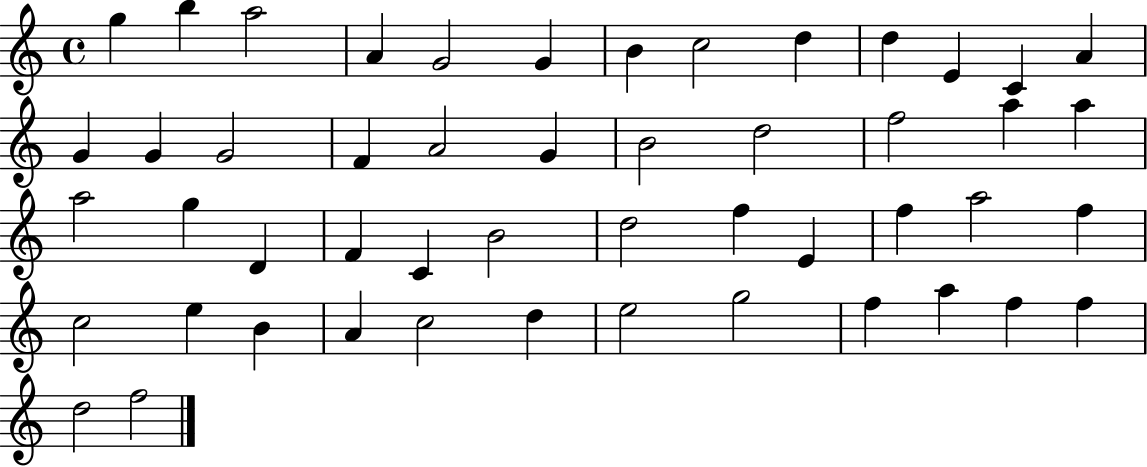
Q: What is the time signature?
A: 4/4